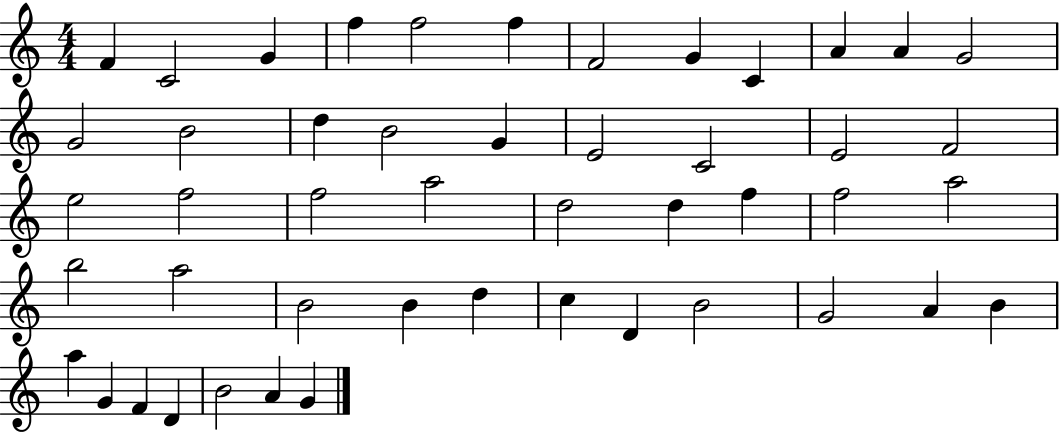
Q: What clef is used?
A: treble